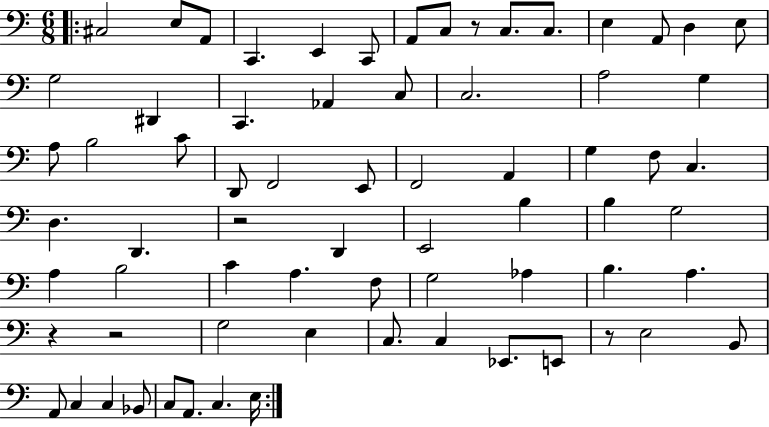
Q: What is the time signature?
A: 6/8